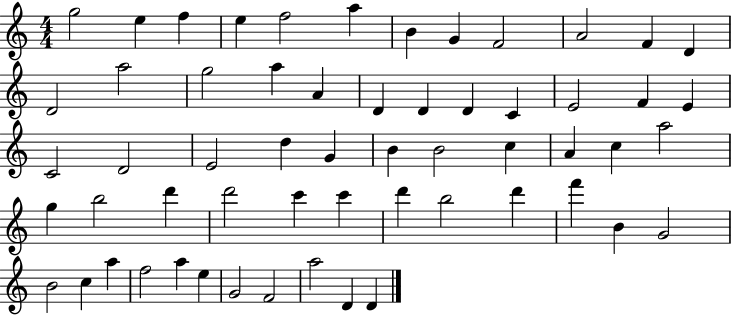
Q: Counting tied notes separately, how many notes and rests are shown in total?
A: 58